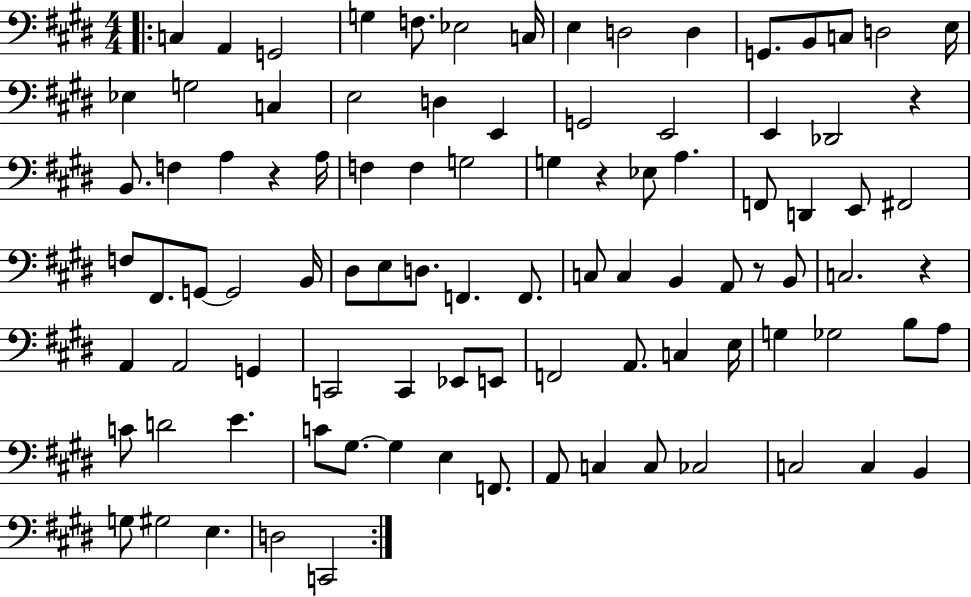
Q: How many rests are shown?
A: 5